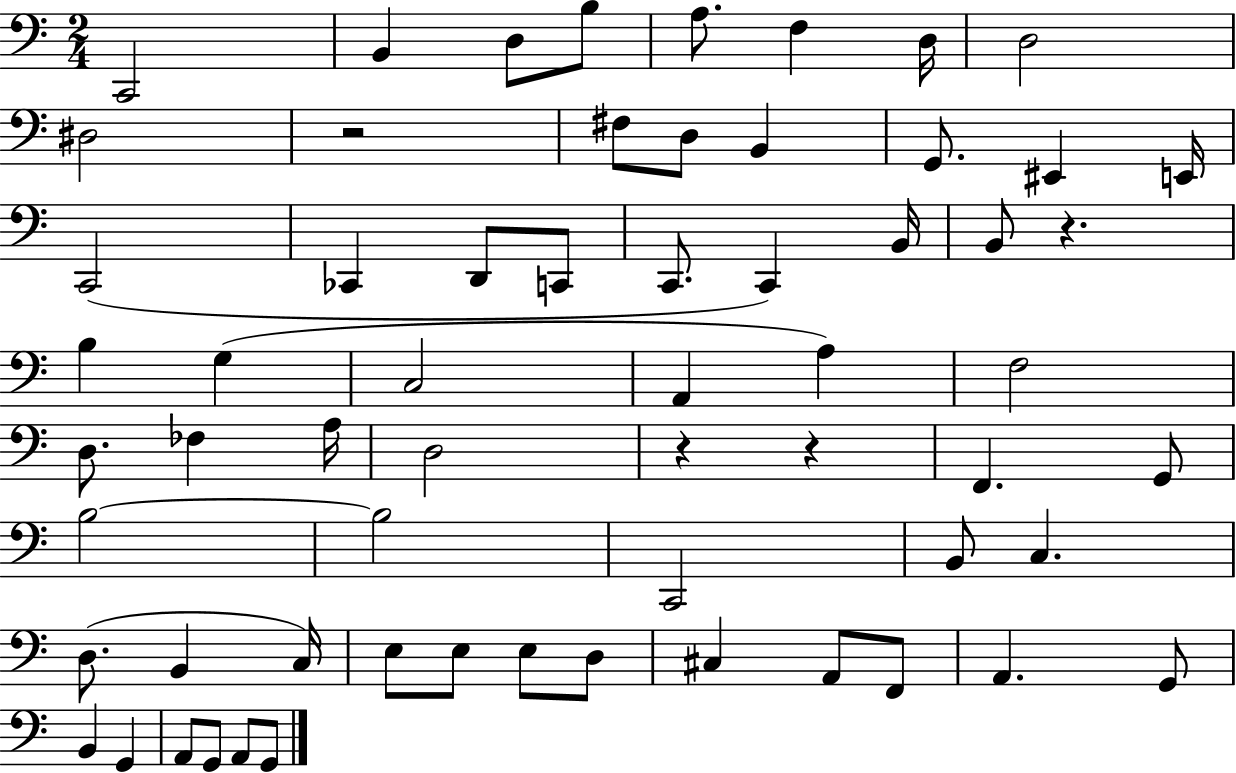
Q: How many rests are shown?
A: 4